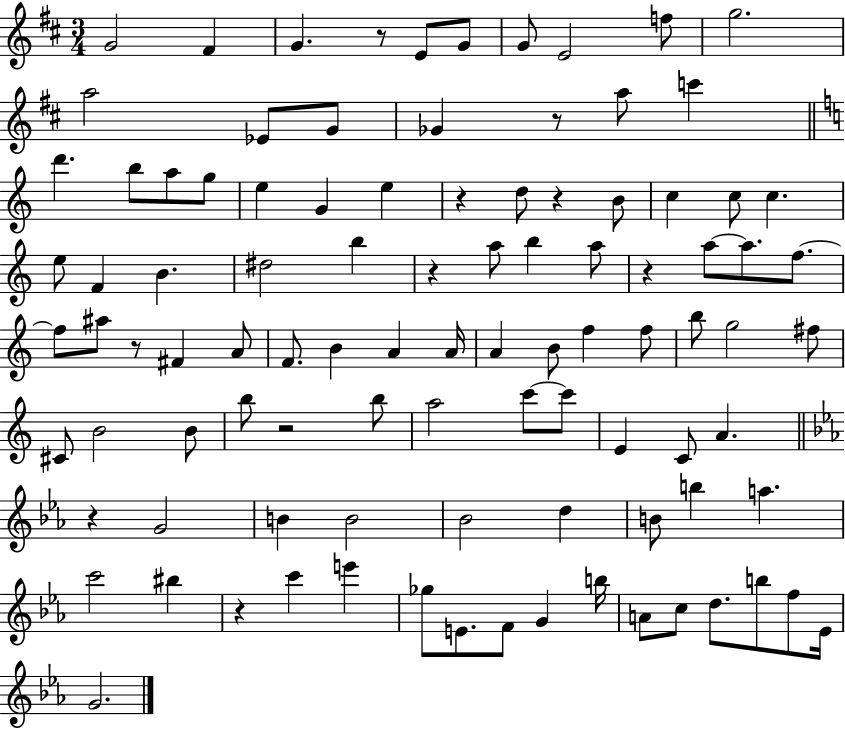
G4/h F#4/q G4/q. R/e E4/e G4/e G4/e E4/h F5/e G5/h. A5/h Eb4/e G4/e Gb4/q R/e A5/e C6/q D6/q. B5/e A5/e G5/e E5/q G4/q E5/q R/q D5/e R/q B4/e C5/q C5/e C5/q. E5/e F4/q B4/q. D#5/h B5/q R/q A5/e B5/q A5/e R/q A5/e A5/e. F5/e. F5/e A#5/e R/e F#4/q A4/e F4/e. B4/q A4/q A4/s A4/q B4/e F5/q F5/e B5/e G5/h F#5/e C#4/e B4/h B4/e B5/e R/h B5/e A5/h C6/e C6/e E4/q C4/e A4/q. R/q G4/h B4/q B4/h Bb4/h D5/q B4/e B5/q A5/q. C6/h B#5/q R/q C6/q E6/q Gb5/e E4/e. F4/e G4/q B5/s A4/e C5/e D5/e. B5/e F5/e Eb4/s G4/h.